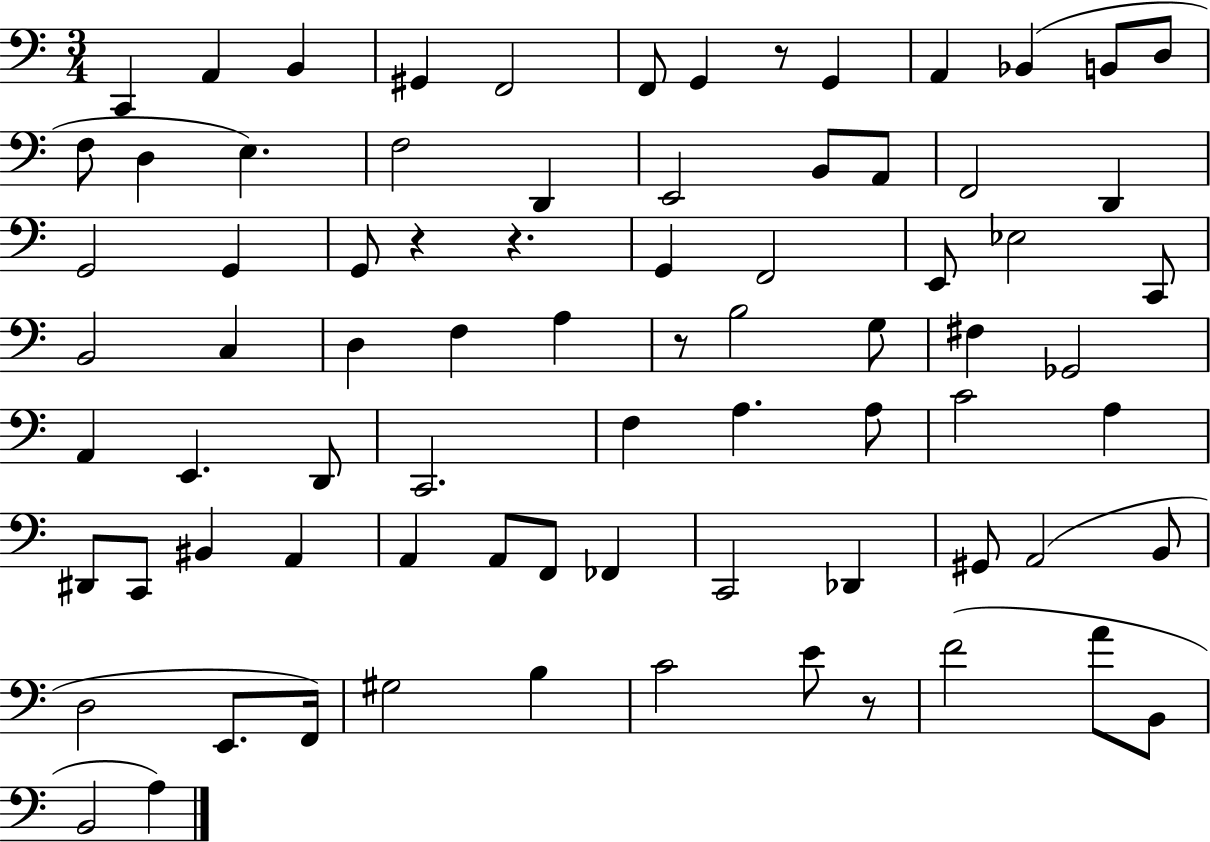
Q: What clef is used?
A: bass